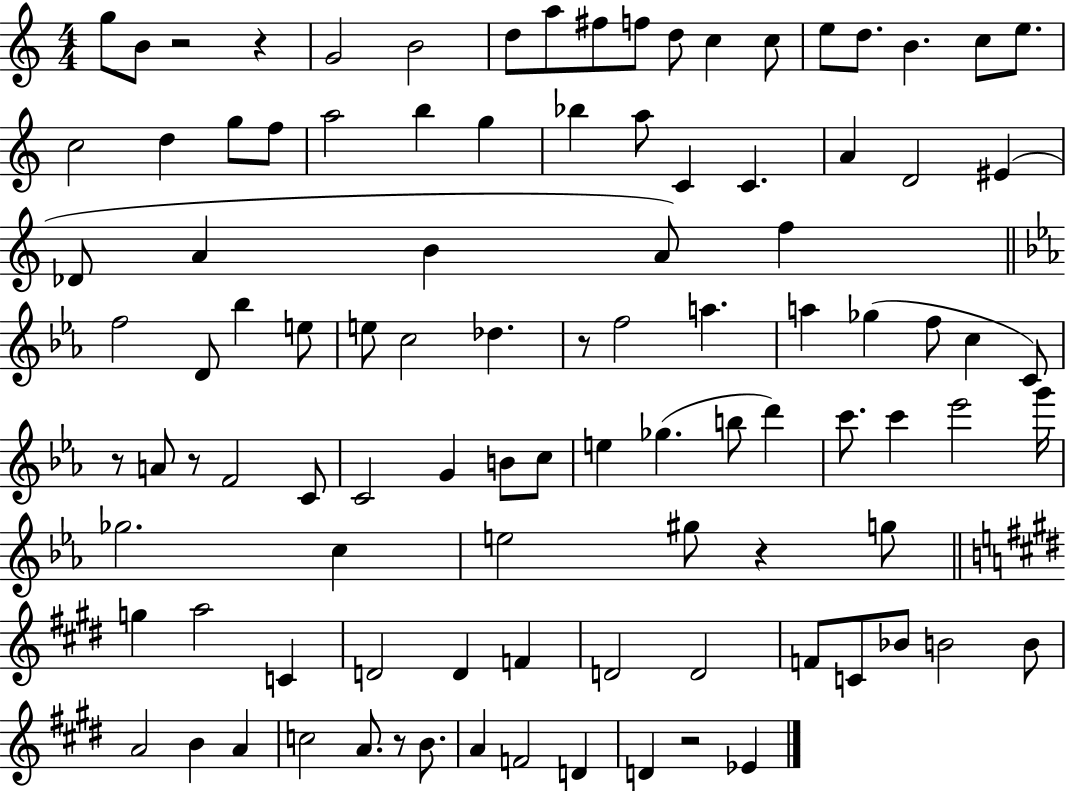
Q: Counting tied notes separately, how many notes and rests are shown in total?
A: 101